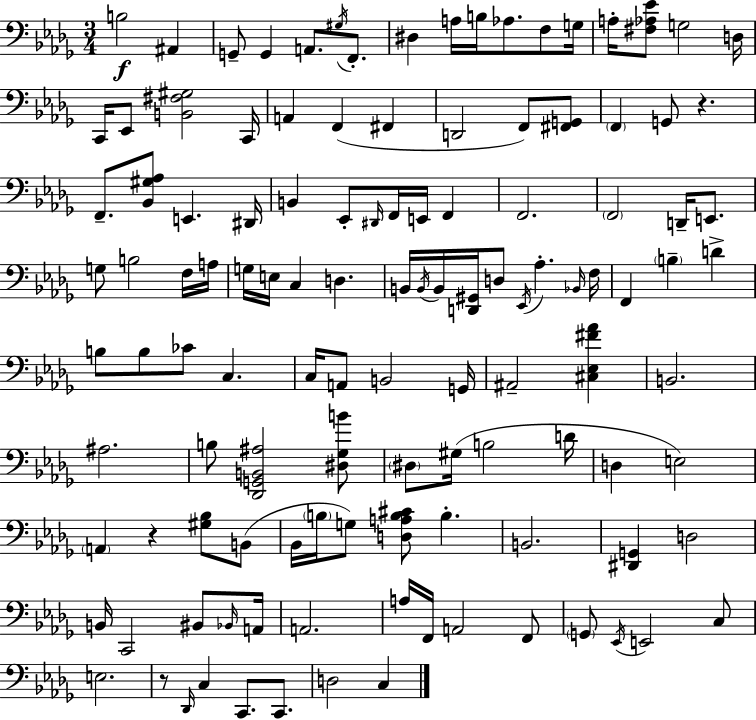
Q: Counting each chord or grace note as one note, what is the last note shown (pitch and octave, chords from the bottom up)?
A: C3